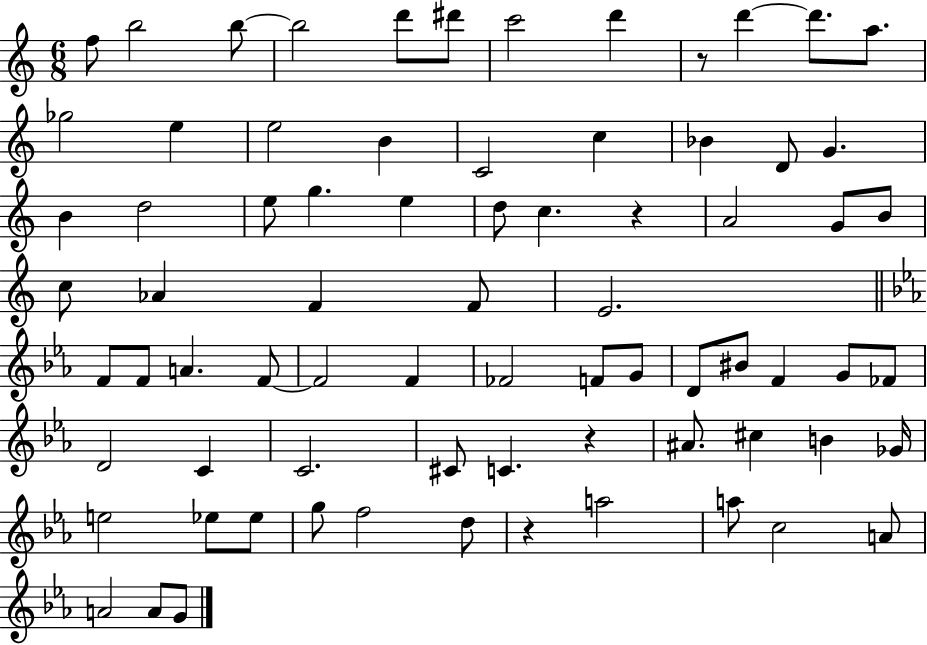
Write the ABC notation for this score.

X:1
T:
M:6/8
L:1/8
K:C
f b4 b- | b4 d' ^d' | c'4 d'2 | z d'2- d'3/2 a3/2 |
_g4 e2 | e4 B2 | C4 c2 | _B2 D G3 |
B2 d4 | e g3 e2 | d c3 z2 | A4 G B |
c _A2 F2 F | E6 ||
K:Eb
F F =A3 F- | F4 F2 | _F4 =F G | D ^B F2 G _F |
D4 C2 | C6 | ^C =C3 z2 | ^A3/2 ^c2 =B2 _G/2 |
=e4 _e _e | g f4 d | z2 =a4 | =a c4 =A |
=A4 =A G |]